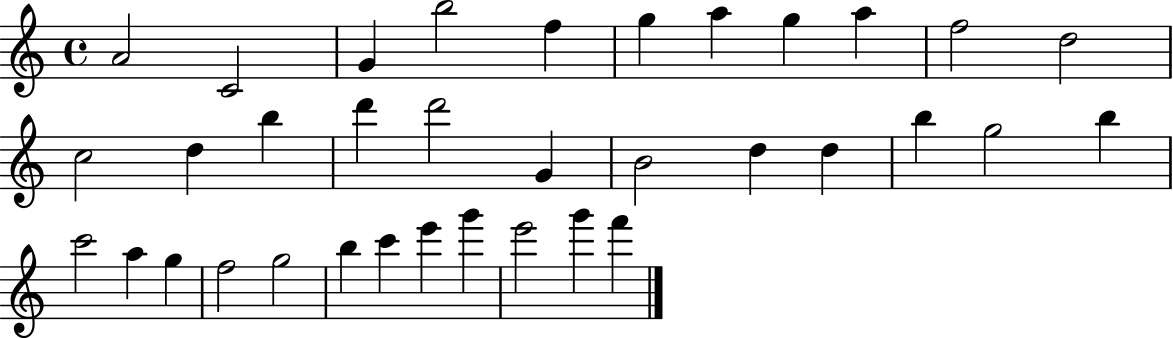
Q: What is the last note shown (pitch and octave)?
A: F6